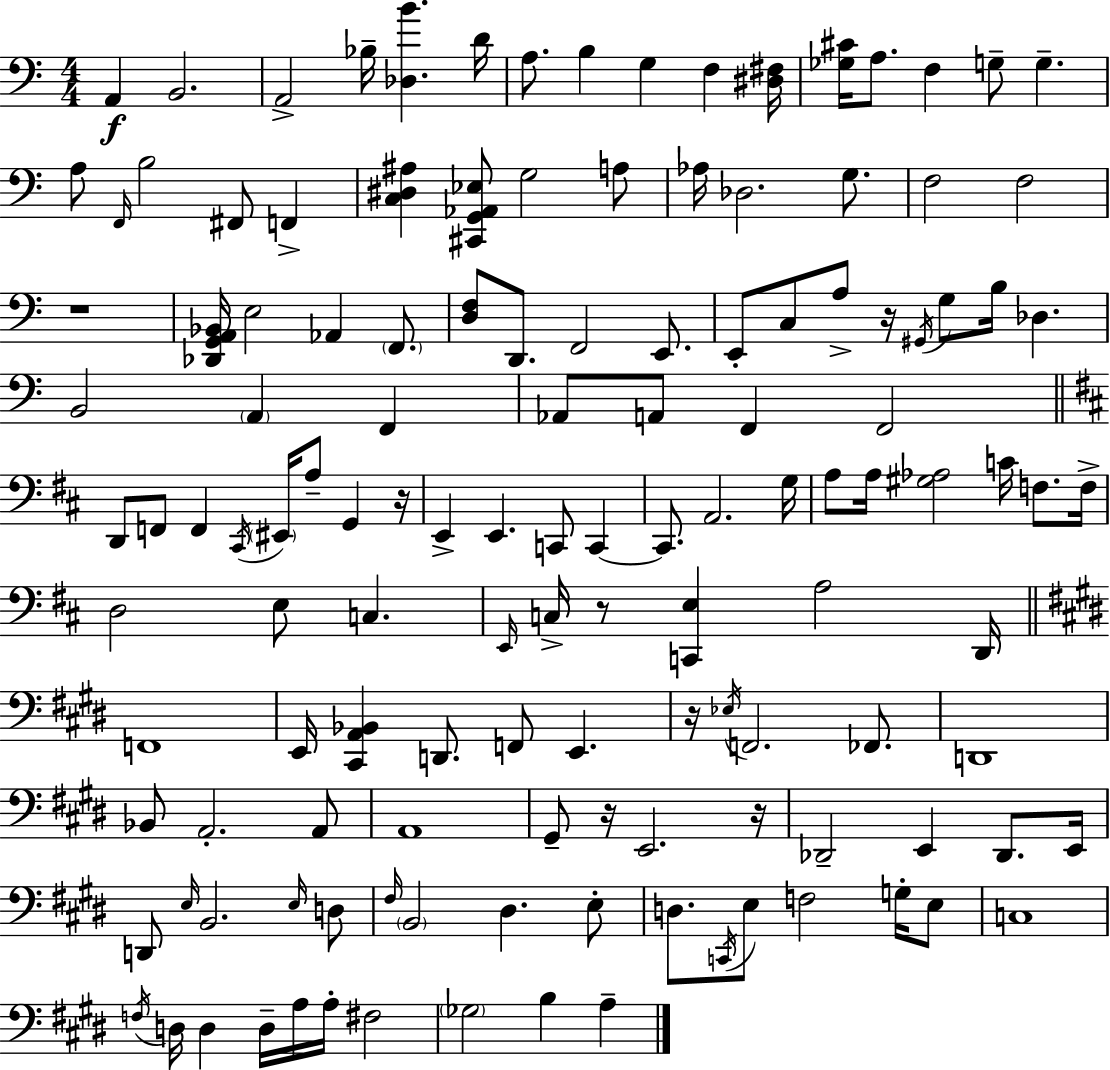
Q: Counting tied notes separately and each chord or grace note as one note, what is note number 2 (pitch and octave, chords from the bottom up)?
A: B2